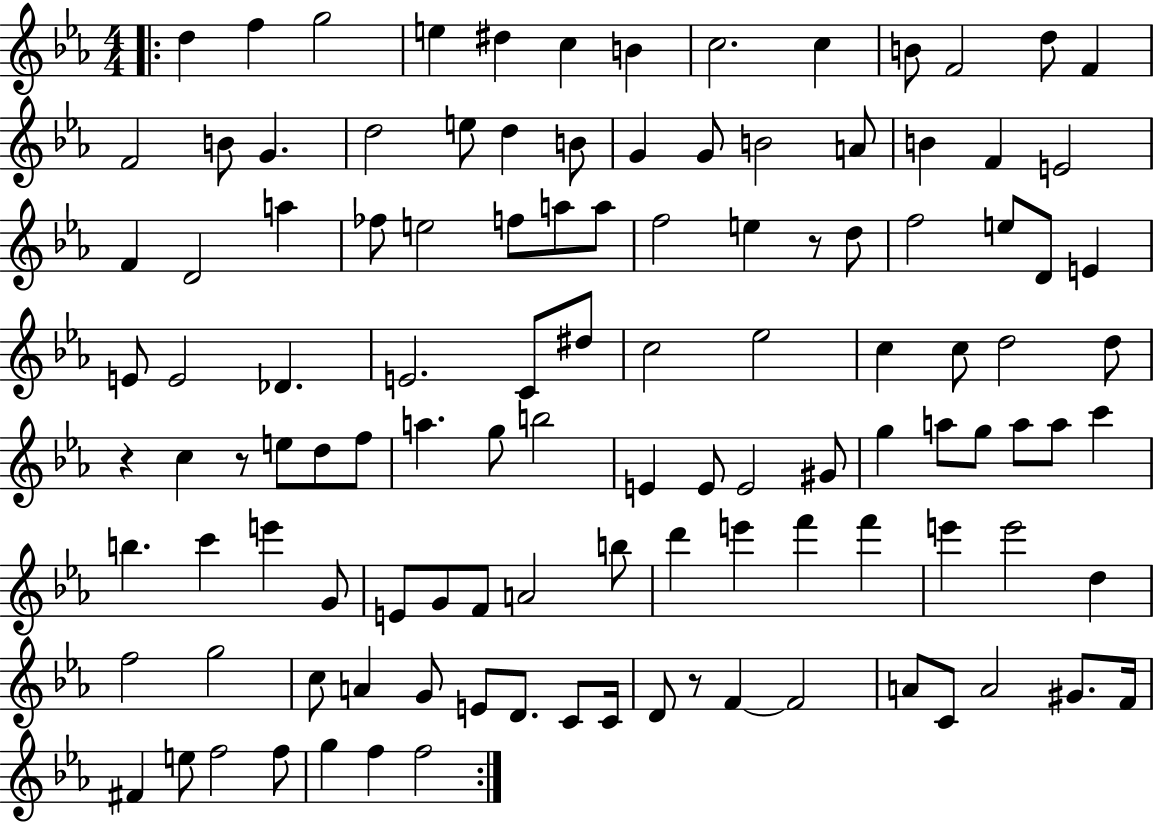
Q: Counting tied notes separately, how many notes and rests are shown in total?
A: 115